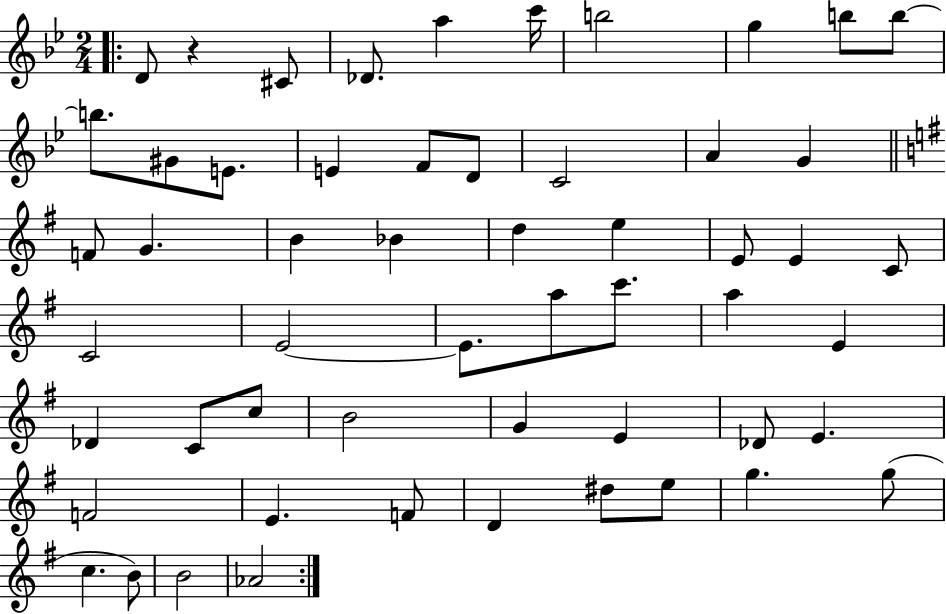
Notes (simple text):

D4/e R/q C#4/e Db4/e. A5/q C6/s B5/h G5/q B5/e B5/e B5/e. G#4/e E4/e. E4/q F4/e D4/e C4/h A4/q G4/q F4/e G4/q. B4/q Bb4/q D5/q E5/q E4/e E4/q C4/e C4/h E4/h E4/e. A5/e C6/e. A5/q E4/q Db4/q C4/e C5/e B4/h G4/q E4/q Db4/e E4/q. F4/h E4/q. F4/e D4/q D#5/e E5/e G5/q. G5/e C5/q. B4/e B4/h Ab4/h